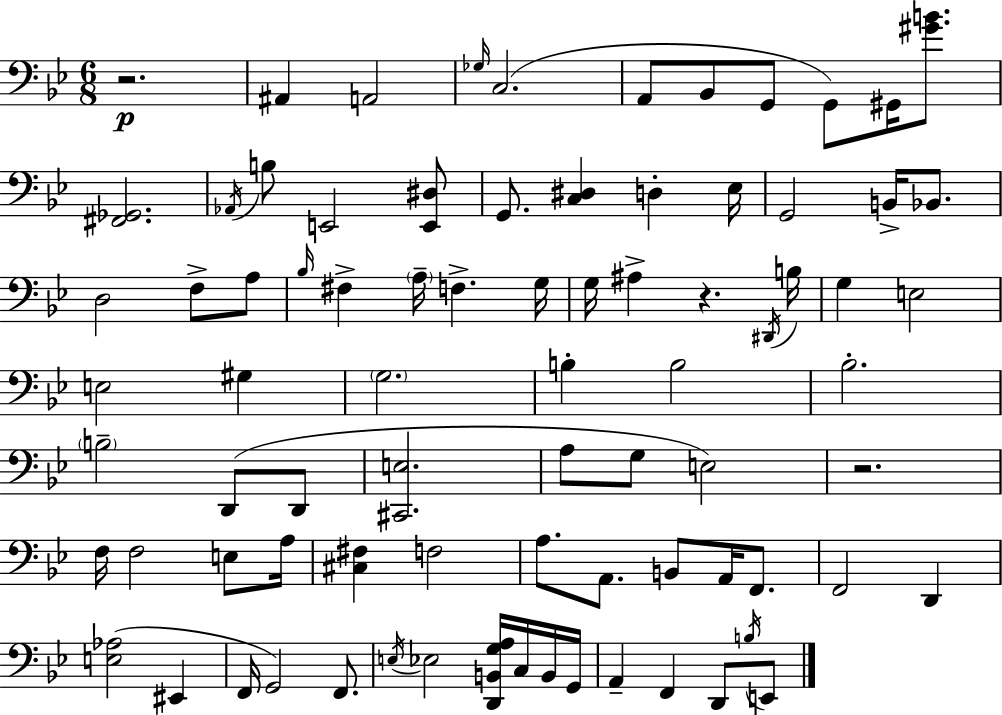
{
  \clef bass
  \numericTimeSignature
  \time 6/8
  \key bes \major
  r2.\p | ais,4 a,2 | \grace { ges16 }( c2. | a,8 bes,8 g,8 g,8) gis,16 <gis' b'>8. | \break <fis, ges,>2. | \acciaccatura { aes,16 } b8 e,2 <e, dis>8 | g,8. <c dis>4 d4-. ees16 | g,2 b,16-> bes,8. | \break d2 f8-> a8 | \grace { bes16 } fis4-> \parenthesize a16-- f4.-> g16 | g16 ais4-> r4. \acciaccatura { dis,16 } b16 | g4 e2 | \break e2 gis4 | \parenthesize g2. | b4-. b2 | bes2.-. | \break \parenthesize b2-- d,8( d,8 | <cis, e>2. | a8 g8 e2) | r2. | \break f16 f2 e8 a16 | <cis fis>4 f2 | a8. a,8. b,8 a,16 f,8. | f,2 d,4 | \break <e aes>2( eis,4 | f,16 g,2) f,8. | \acciaccatura { e16 } ees2 <d, b, g a>16 c16 b,16 g,16 | a,4-- f,4 d,8 \acciaccatura { b16 } e,8 | \break \bar "|."
}